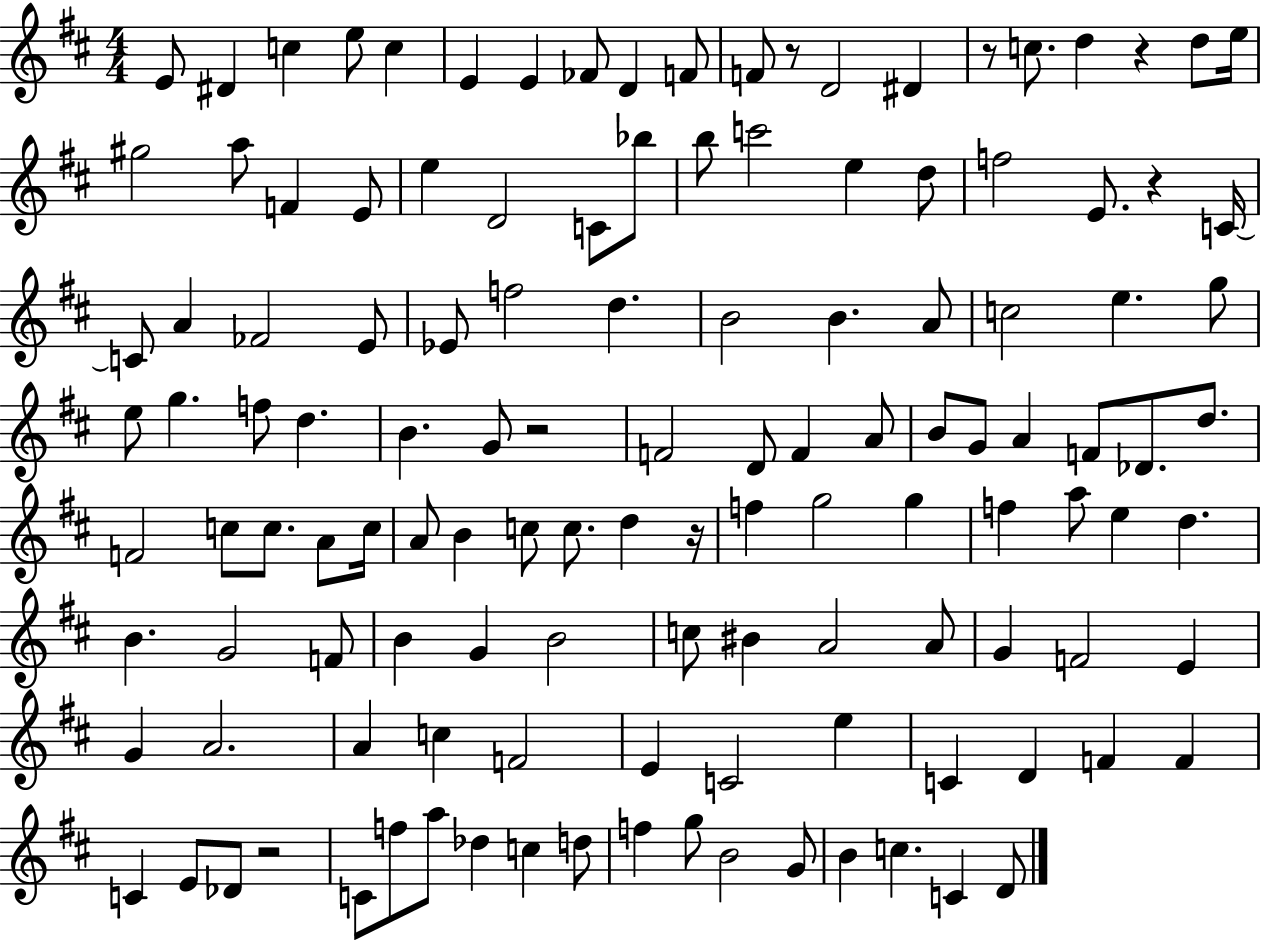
E4/e D#4/q C5/q E5/e C5/q E4/q E4/q Fb4/e D4/q F4/e F4/e R/e D4/h D#4/q R/e C5/e. D5/q R/q D5/e E5/s G#5/h A5/e F4/q E4/e E5/q D4/h C4/e Bb5/e B5/e C6/h E5/q D5/e F5/h E4/e. R/q C4/s C4/e A4/q Fb4/h E4/e Eb4/e F5/h D5/q. B4/h B4/q. A4/e C5/h E5/q. G5/e E5/e G5/q. F5/e D5/q. B4/q. G4/e R/h F4/h D4/e F4/q A4/e B4/e G4/e A4/q F4/e Db4/e. D5/e. F4/h C5/e C5/e. A4/e C5/s A4/e B4/q C5/e C5/e. D5/q R/s F5/q G5/h G5/q F5/q A5/e E5/q D5/q. B4/q. G4/h F4/e B4/q G4/q B4/h C5/e B#4/q A4/h A4/e G4/q F4/h E4/q G4/q A4/h. A4/q C5/q F4/h E4/q C4/h E5/q C4/q D4/q F4/q F4/q C4/q E4/e Db4/e R/h C4/e F5/e A5/e Db5/q C5/q D5/e F5/q G5/e B4/h G4/e B4/q C5/q. C4/q D4/e